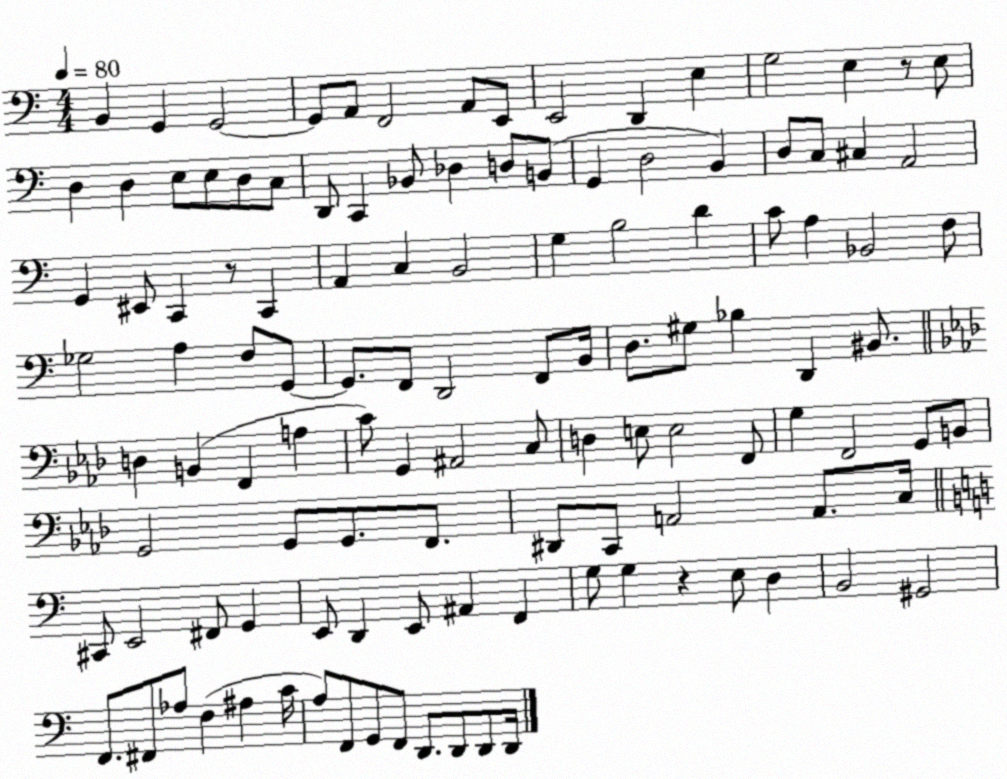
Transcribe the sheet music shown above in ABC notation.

X:1
T:
M:4/4
L:1/8
Q:1/4=80
K:C clef=bass
B,,2 G,,2 G,,4- | G,, A,, F,,4 A,, E,, | E,,4 D,,2 E,2 | G,4 E,2 z E, |
D,2 D,2 E, E, D, C, | D,, C,,2 _B,, _D,2 =D, (=B,, | G,,2 D,4 B,,2) | D, C, ^C,2 A,,4 |
G,,2 ^E,, C,,2 z C,,2 | A,,2 C,2 B,,4 | G,2 B,4 D2 | C A,2 _B,,4 F, |
_G,4 A,2 F, =G,,- | G,,3/2 F,, D,,4 F,, B,,/2 | D,3/2 ^G, _B,2 D,,2 ^B,,3/2 ||
K:Ab clef=bass
=D,2 (=B,,2 F,,2 =A,2 | C) G,,2 ^A,,4 C, | =D,2 =E, =E,4 F,, | G,2 F,,4 G,, =B,, |
G,,4 G,, G,,3/2 F,,3/2 | ^D,, C,, =A,,4 =A,,3/2 C,/2 ||
K:Am clef=bass
^C,, E,,4 ^F,, G,,2 | E,, D,,2 E,, ^A,,2 F,,2 | G, G,2 z2 E, D,2 | B,,4 ^G,,4 |
F,,3/2 ^F,, _A, (=F,2 ^A,2 C/2 | A,) F,, G,, F,, D,,3/2 D,, D,, D,,/2 |]